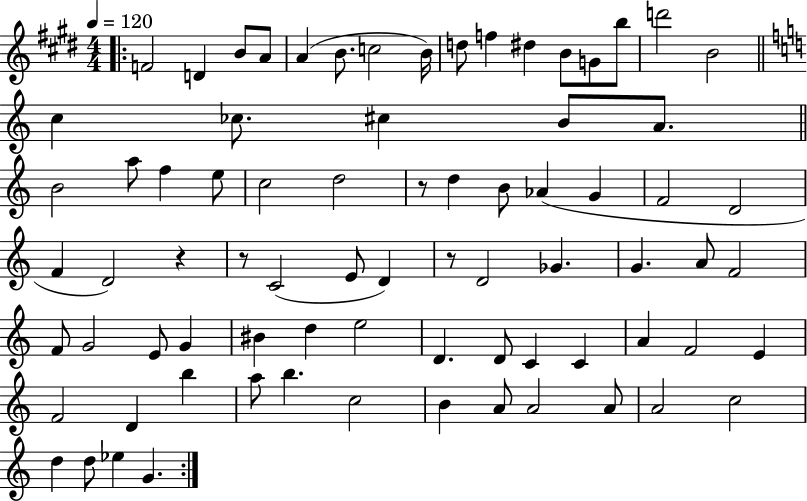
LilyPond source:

{
  \clef treble
  \numericTimeSignature
  \time 4/4
  \key e \major
  \tempo 4 = 120
  \repeat volta 2 { \bar ".|:" f'2 d'4 b'8 a'8 | a'4( b'8. c''2 b'16) | d''8 f''4 dis''4 b'8 g'8 b''8 | d'''2 b'2 | \break \bar "||" \break \key c \major c''4 ces''8. cis''4 b'8 a'8. | \bar "||" \break \key c \major b'2 a''8 f''4 e''8 | c''2 d''2 | r8 d''4 b'8 aes'4( g'4 | f'2 d'2 | \break f'4 d'2) r4 | r8 c'2( e'8 d'4) | r8 d'2 ges'4. | g'4. a'8 f'2 | \break f'8 g'2 e'8 g'4 | bis'4 d''4 e''2 | d'4. d'8 c'4 c'4 | a'4 f'2 e'4 | \break f'2 d'4 b''4 | a''8 b''4. c''2 | b'4 a'8 a'2 a'8 | a'2 c''2 | \break d''4 d''8 ees''4 g'4. | }
}